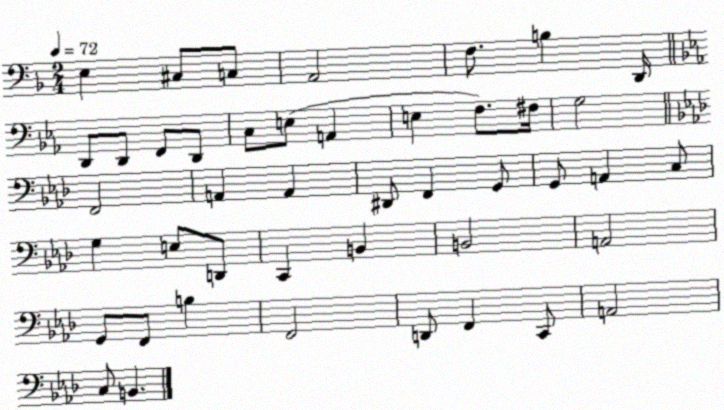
X:1
T:
M:2/4
L:1/8
Q:1/4=72
K:F clef=bass
E,2 ^C, =C, | A,,4 | F,3/2 =B,2 D,,/2 ||
K:Cm clef=bass
D,, D,, F,, D,, | C, (=E, =A,,2 | =E,2 F,3/2) ^F,/2 | G,4 ||
K:Fm clef=bass
F,,4 | =A,,2 =A,,2 | ^D,, F,,2 G,, | G,, =A,,2 C, |
G,2 =E, =D,, | C,,2 =B,,2 | =B,,4 | =A,,4 |
G,, F,, =B,2 | F,,4 | =D,, F,,2 C,, | =A,,4 |
C, =B,,3 |]